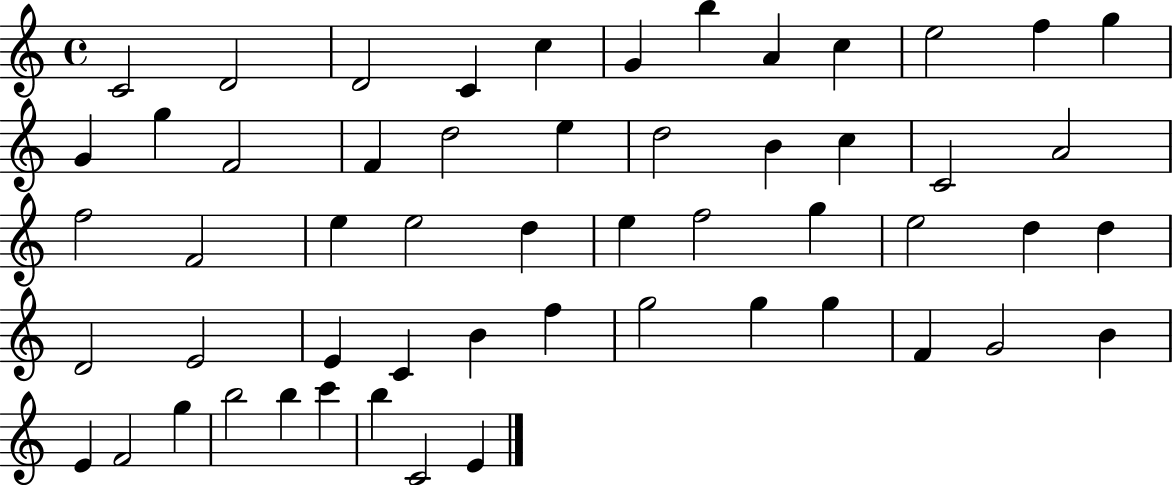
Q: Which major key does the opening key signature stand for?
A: C major